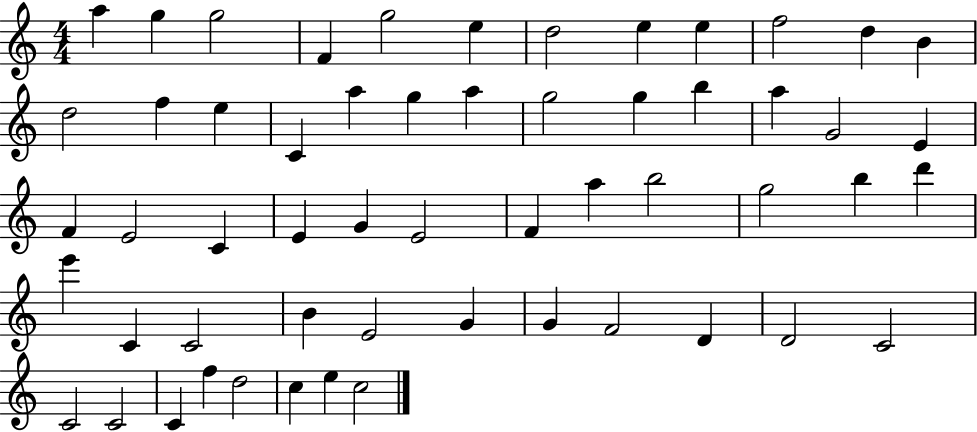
X:1
T:
M:4/4
L:1/8
K:C
a2 g2 g4 | F2 g4 e2 | d4 e2 e2 | f4 d2 B2 |
d4 f2 e2 | C2 a2 g2 a2 | g4 g2 b2 | a2 G4 E2 |
F2 E4 C2 | E2 G2 E4 | F2 a2 b4 | g4 b2 d'2 |
e'2 C2 C4 | B2 E4 G2 | G2 F4 D2 | D4 C4 |
C4 C4 | C2 f2 d4 | c2 e2 c4 |]